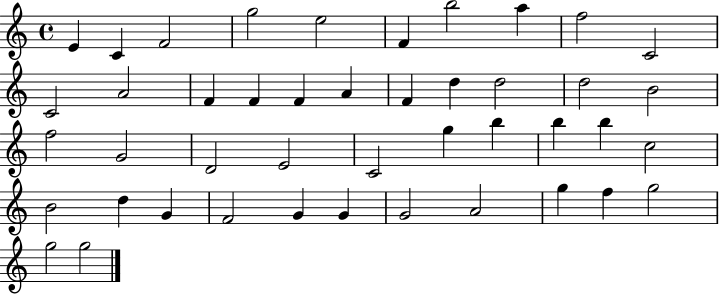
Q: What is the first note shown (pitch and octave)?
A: E4